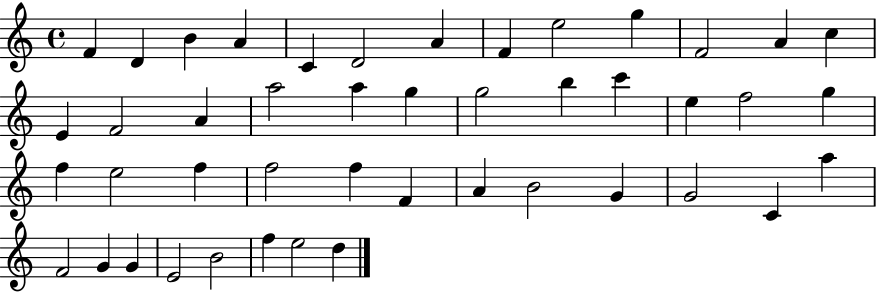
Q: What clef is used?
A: treble